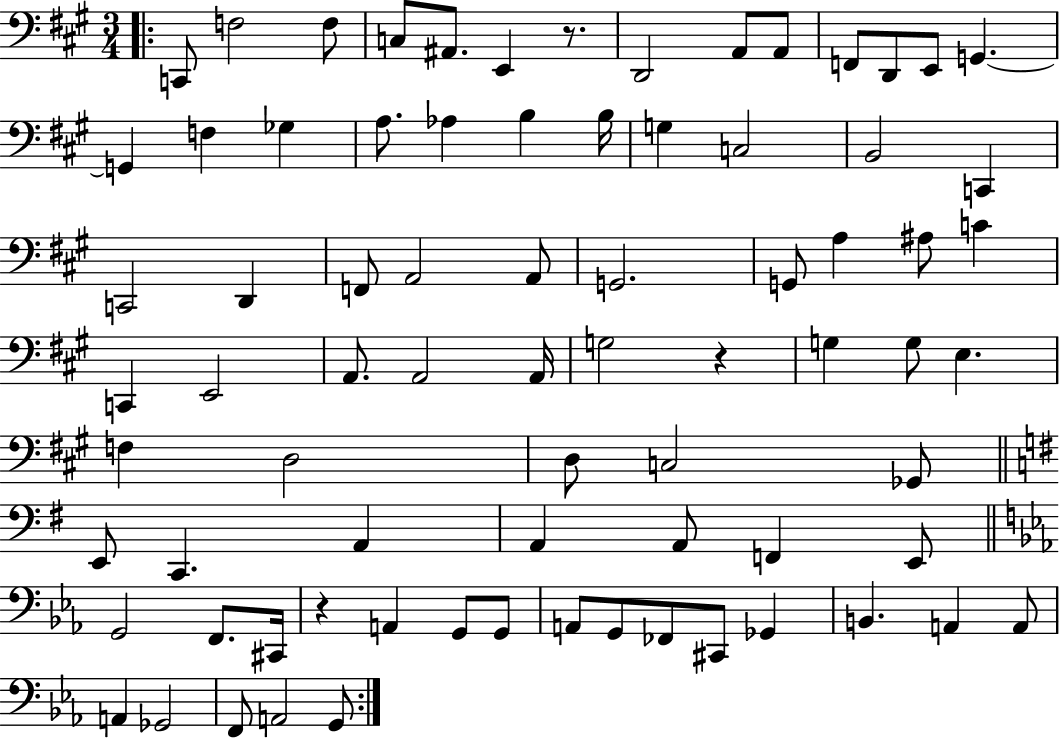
C2/e F3/h F3/e C3/e A#2/e. E2/q R/e. D2/h A2/e A2/e F2/e D2/e E2/e G2/q. G2/q F3/q Gb3/q A3/e. Ab3/q B3/q B3/s G3/q C3/h B2/h C2/q C2/h D2/q F2/e A2/h A2/e G2/h. G2/e A3/q A#3/e C4/q C2/q E2/h A2/e. A2/h A2/s G3/h R/q G3/q G3/e E3/q. F3/q D3/h D3/e C3/h Gb2/e E2/e C2/q. A2/q A2/q A2/e F2/q E2/e G2/h F2/e. C#2/s R/q A2/q G2/e G2/e A2/e G2/e Fb2/e C#2/e Gb2/q B2/q. A2/q A2/e A2/q Gb2/h F2/e A2/h G2/e